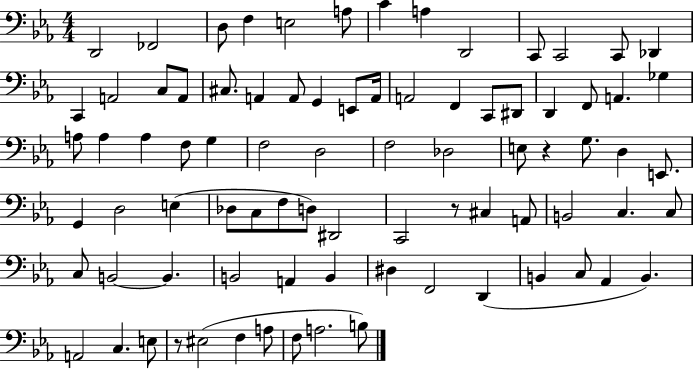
X:1
T:
M:4/4
L:1/8
K:Eb clef=bass
D,,4 _F,,4 | D, F,2 =E,4 =A, | C2 =A,2 D,,4 | C,, C,,4 C,, _D,,2 |
C,,2 =A,,4 C, =A,, | ^C,3/2 =A,,2 =A,, G,,2 =E,, =A,,/2 | =A,,4 F,,2 C,, ^D,, | D,,2 F,, =A,,3 _G,2 |
=A, =A,2 =A,2 F, G,2 | F,4 D,4 | F,4 _D,4 | =E, z2 G,3/2 D,2 =E,,3/2 |
G,,2 D,4 (=E,2 | _D, C, F, =D,) ^D,,4 | C,,4 z ^C,2 =A,, | =B,,4 C,3 C, |
C, =B,,4- =B,,3 | =B,,4 =A,,2 =B,,2 | ^D,2 F,,4 (=D,,2 | =B,,2 C, A,,2 =B,,3) |
=A,,4 C,3 =E, | z (^E,4 F,2 =A, | F, =A,6 =B,) |]